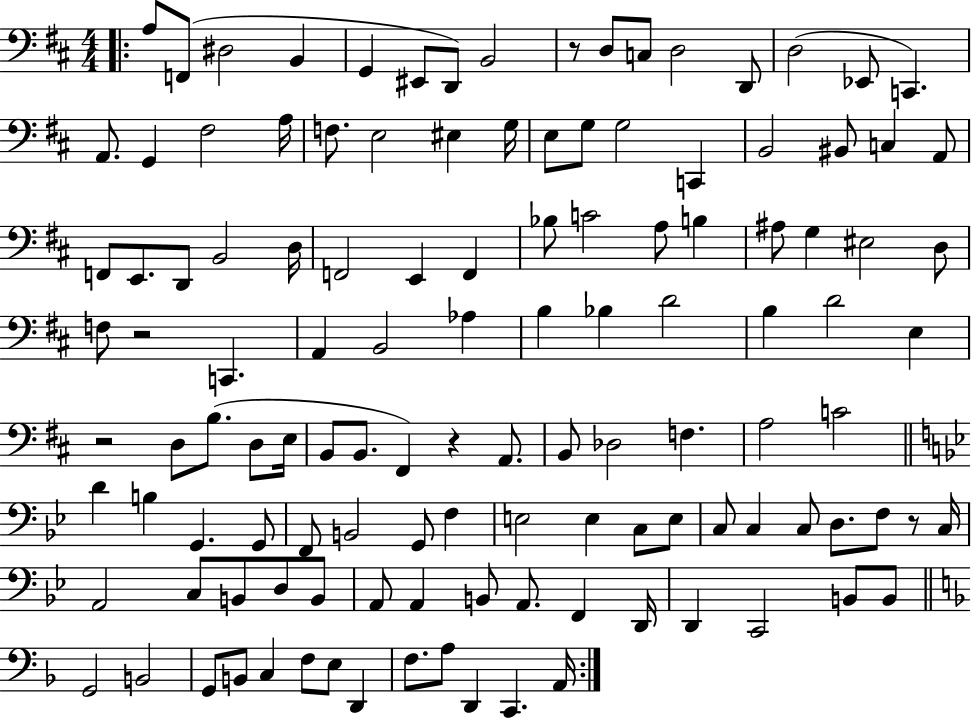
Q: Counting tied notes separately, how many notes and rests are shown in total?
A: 122